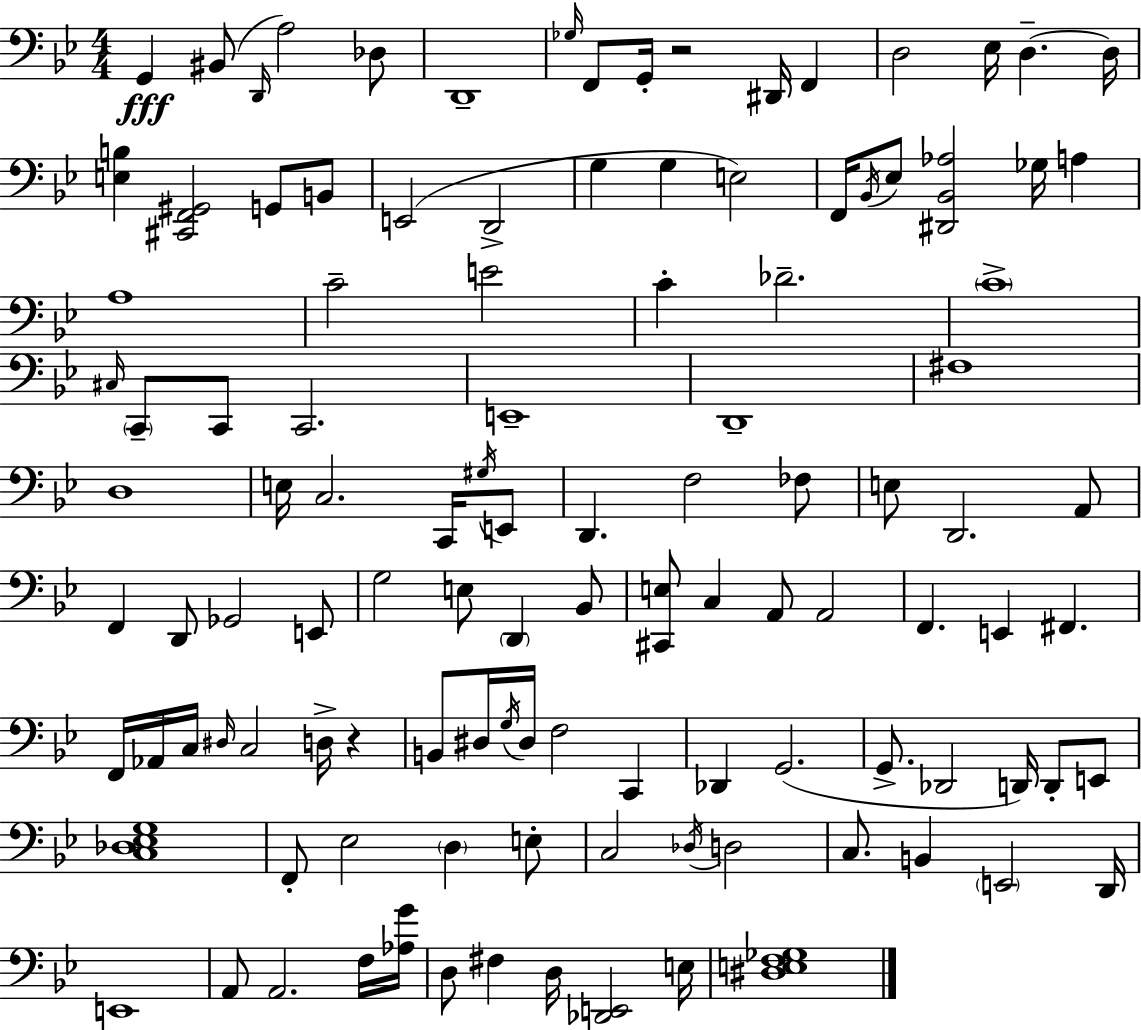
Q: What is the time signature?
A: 4/4